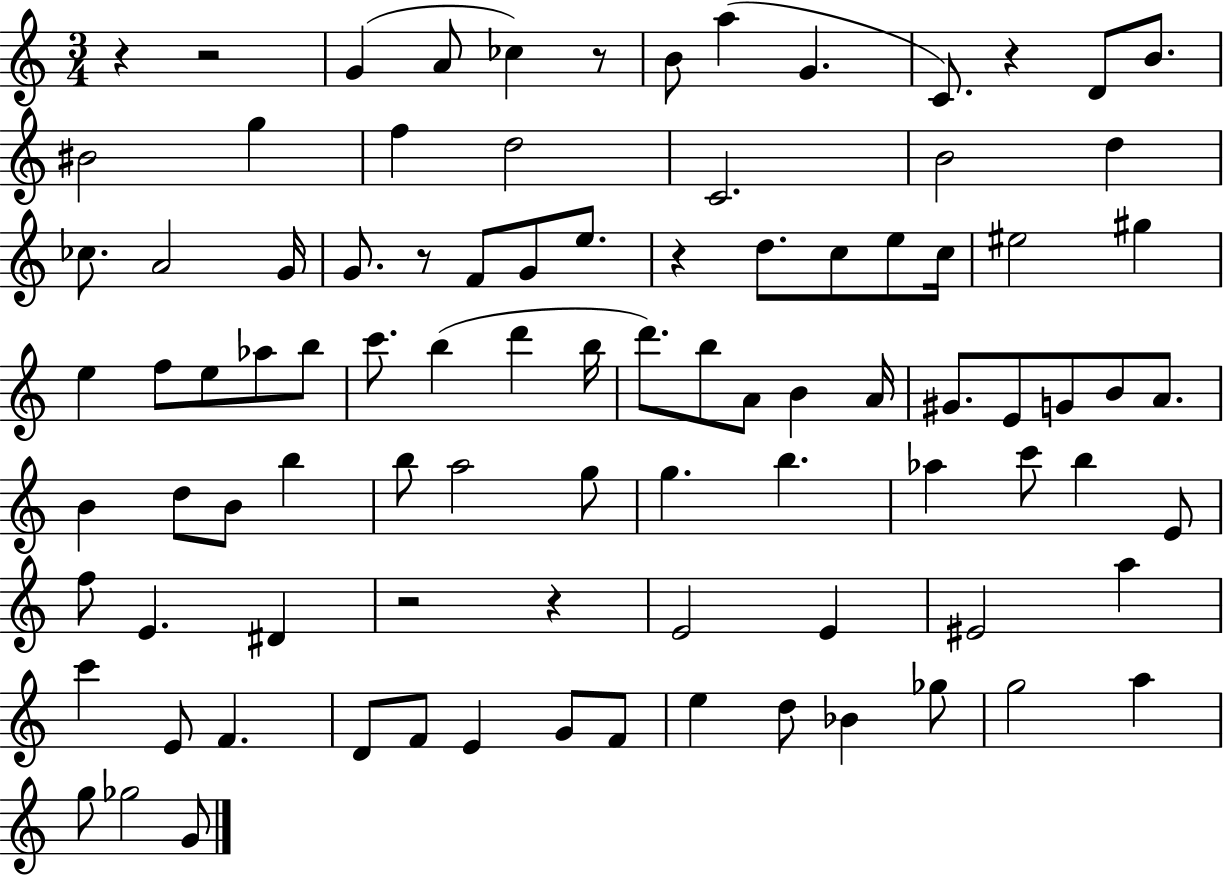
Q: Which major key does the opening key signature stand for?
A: C major